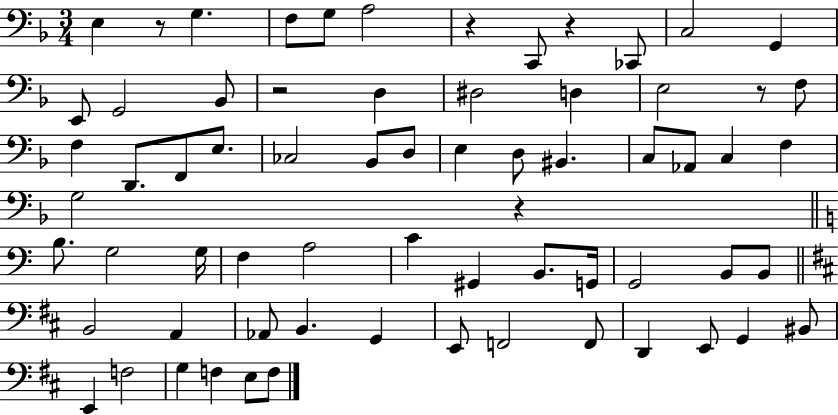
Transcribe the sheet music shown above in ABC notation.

X:1
T:
M:3/4
L:1/8
K:F clef=bass
E,2 z G,3 | F, G, A,4 | z2 C,, z2 _C,, | C,4 G,,2 |
E,, G,,4 B,, | z4 D,2 | ^D,4 =D,2 | E,4 z F, |
F,2 D,,3/2 F,, E,3/2 | _C,4 B,, D, | E,2 D, ^B,,3 | C, _A,, C,2 F,2 |
G,4 z2 ||
K:C clef=bass
B,3/2 G,4 G,/2 | F,2 A,4 | C2 ^G,,2 B,,3/2 =G,,/2 | G,,4 B,, B,, ||
K:D clef=bass
B,,4 A,,2 | _A,, B,,3 G,,2 | E,, =F,,4 =F,, | D,,2 E,, G,,2 ^B,, |
E,,2 =F,4 | G,2 =F,2 E, =F, |]